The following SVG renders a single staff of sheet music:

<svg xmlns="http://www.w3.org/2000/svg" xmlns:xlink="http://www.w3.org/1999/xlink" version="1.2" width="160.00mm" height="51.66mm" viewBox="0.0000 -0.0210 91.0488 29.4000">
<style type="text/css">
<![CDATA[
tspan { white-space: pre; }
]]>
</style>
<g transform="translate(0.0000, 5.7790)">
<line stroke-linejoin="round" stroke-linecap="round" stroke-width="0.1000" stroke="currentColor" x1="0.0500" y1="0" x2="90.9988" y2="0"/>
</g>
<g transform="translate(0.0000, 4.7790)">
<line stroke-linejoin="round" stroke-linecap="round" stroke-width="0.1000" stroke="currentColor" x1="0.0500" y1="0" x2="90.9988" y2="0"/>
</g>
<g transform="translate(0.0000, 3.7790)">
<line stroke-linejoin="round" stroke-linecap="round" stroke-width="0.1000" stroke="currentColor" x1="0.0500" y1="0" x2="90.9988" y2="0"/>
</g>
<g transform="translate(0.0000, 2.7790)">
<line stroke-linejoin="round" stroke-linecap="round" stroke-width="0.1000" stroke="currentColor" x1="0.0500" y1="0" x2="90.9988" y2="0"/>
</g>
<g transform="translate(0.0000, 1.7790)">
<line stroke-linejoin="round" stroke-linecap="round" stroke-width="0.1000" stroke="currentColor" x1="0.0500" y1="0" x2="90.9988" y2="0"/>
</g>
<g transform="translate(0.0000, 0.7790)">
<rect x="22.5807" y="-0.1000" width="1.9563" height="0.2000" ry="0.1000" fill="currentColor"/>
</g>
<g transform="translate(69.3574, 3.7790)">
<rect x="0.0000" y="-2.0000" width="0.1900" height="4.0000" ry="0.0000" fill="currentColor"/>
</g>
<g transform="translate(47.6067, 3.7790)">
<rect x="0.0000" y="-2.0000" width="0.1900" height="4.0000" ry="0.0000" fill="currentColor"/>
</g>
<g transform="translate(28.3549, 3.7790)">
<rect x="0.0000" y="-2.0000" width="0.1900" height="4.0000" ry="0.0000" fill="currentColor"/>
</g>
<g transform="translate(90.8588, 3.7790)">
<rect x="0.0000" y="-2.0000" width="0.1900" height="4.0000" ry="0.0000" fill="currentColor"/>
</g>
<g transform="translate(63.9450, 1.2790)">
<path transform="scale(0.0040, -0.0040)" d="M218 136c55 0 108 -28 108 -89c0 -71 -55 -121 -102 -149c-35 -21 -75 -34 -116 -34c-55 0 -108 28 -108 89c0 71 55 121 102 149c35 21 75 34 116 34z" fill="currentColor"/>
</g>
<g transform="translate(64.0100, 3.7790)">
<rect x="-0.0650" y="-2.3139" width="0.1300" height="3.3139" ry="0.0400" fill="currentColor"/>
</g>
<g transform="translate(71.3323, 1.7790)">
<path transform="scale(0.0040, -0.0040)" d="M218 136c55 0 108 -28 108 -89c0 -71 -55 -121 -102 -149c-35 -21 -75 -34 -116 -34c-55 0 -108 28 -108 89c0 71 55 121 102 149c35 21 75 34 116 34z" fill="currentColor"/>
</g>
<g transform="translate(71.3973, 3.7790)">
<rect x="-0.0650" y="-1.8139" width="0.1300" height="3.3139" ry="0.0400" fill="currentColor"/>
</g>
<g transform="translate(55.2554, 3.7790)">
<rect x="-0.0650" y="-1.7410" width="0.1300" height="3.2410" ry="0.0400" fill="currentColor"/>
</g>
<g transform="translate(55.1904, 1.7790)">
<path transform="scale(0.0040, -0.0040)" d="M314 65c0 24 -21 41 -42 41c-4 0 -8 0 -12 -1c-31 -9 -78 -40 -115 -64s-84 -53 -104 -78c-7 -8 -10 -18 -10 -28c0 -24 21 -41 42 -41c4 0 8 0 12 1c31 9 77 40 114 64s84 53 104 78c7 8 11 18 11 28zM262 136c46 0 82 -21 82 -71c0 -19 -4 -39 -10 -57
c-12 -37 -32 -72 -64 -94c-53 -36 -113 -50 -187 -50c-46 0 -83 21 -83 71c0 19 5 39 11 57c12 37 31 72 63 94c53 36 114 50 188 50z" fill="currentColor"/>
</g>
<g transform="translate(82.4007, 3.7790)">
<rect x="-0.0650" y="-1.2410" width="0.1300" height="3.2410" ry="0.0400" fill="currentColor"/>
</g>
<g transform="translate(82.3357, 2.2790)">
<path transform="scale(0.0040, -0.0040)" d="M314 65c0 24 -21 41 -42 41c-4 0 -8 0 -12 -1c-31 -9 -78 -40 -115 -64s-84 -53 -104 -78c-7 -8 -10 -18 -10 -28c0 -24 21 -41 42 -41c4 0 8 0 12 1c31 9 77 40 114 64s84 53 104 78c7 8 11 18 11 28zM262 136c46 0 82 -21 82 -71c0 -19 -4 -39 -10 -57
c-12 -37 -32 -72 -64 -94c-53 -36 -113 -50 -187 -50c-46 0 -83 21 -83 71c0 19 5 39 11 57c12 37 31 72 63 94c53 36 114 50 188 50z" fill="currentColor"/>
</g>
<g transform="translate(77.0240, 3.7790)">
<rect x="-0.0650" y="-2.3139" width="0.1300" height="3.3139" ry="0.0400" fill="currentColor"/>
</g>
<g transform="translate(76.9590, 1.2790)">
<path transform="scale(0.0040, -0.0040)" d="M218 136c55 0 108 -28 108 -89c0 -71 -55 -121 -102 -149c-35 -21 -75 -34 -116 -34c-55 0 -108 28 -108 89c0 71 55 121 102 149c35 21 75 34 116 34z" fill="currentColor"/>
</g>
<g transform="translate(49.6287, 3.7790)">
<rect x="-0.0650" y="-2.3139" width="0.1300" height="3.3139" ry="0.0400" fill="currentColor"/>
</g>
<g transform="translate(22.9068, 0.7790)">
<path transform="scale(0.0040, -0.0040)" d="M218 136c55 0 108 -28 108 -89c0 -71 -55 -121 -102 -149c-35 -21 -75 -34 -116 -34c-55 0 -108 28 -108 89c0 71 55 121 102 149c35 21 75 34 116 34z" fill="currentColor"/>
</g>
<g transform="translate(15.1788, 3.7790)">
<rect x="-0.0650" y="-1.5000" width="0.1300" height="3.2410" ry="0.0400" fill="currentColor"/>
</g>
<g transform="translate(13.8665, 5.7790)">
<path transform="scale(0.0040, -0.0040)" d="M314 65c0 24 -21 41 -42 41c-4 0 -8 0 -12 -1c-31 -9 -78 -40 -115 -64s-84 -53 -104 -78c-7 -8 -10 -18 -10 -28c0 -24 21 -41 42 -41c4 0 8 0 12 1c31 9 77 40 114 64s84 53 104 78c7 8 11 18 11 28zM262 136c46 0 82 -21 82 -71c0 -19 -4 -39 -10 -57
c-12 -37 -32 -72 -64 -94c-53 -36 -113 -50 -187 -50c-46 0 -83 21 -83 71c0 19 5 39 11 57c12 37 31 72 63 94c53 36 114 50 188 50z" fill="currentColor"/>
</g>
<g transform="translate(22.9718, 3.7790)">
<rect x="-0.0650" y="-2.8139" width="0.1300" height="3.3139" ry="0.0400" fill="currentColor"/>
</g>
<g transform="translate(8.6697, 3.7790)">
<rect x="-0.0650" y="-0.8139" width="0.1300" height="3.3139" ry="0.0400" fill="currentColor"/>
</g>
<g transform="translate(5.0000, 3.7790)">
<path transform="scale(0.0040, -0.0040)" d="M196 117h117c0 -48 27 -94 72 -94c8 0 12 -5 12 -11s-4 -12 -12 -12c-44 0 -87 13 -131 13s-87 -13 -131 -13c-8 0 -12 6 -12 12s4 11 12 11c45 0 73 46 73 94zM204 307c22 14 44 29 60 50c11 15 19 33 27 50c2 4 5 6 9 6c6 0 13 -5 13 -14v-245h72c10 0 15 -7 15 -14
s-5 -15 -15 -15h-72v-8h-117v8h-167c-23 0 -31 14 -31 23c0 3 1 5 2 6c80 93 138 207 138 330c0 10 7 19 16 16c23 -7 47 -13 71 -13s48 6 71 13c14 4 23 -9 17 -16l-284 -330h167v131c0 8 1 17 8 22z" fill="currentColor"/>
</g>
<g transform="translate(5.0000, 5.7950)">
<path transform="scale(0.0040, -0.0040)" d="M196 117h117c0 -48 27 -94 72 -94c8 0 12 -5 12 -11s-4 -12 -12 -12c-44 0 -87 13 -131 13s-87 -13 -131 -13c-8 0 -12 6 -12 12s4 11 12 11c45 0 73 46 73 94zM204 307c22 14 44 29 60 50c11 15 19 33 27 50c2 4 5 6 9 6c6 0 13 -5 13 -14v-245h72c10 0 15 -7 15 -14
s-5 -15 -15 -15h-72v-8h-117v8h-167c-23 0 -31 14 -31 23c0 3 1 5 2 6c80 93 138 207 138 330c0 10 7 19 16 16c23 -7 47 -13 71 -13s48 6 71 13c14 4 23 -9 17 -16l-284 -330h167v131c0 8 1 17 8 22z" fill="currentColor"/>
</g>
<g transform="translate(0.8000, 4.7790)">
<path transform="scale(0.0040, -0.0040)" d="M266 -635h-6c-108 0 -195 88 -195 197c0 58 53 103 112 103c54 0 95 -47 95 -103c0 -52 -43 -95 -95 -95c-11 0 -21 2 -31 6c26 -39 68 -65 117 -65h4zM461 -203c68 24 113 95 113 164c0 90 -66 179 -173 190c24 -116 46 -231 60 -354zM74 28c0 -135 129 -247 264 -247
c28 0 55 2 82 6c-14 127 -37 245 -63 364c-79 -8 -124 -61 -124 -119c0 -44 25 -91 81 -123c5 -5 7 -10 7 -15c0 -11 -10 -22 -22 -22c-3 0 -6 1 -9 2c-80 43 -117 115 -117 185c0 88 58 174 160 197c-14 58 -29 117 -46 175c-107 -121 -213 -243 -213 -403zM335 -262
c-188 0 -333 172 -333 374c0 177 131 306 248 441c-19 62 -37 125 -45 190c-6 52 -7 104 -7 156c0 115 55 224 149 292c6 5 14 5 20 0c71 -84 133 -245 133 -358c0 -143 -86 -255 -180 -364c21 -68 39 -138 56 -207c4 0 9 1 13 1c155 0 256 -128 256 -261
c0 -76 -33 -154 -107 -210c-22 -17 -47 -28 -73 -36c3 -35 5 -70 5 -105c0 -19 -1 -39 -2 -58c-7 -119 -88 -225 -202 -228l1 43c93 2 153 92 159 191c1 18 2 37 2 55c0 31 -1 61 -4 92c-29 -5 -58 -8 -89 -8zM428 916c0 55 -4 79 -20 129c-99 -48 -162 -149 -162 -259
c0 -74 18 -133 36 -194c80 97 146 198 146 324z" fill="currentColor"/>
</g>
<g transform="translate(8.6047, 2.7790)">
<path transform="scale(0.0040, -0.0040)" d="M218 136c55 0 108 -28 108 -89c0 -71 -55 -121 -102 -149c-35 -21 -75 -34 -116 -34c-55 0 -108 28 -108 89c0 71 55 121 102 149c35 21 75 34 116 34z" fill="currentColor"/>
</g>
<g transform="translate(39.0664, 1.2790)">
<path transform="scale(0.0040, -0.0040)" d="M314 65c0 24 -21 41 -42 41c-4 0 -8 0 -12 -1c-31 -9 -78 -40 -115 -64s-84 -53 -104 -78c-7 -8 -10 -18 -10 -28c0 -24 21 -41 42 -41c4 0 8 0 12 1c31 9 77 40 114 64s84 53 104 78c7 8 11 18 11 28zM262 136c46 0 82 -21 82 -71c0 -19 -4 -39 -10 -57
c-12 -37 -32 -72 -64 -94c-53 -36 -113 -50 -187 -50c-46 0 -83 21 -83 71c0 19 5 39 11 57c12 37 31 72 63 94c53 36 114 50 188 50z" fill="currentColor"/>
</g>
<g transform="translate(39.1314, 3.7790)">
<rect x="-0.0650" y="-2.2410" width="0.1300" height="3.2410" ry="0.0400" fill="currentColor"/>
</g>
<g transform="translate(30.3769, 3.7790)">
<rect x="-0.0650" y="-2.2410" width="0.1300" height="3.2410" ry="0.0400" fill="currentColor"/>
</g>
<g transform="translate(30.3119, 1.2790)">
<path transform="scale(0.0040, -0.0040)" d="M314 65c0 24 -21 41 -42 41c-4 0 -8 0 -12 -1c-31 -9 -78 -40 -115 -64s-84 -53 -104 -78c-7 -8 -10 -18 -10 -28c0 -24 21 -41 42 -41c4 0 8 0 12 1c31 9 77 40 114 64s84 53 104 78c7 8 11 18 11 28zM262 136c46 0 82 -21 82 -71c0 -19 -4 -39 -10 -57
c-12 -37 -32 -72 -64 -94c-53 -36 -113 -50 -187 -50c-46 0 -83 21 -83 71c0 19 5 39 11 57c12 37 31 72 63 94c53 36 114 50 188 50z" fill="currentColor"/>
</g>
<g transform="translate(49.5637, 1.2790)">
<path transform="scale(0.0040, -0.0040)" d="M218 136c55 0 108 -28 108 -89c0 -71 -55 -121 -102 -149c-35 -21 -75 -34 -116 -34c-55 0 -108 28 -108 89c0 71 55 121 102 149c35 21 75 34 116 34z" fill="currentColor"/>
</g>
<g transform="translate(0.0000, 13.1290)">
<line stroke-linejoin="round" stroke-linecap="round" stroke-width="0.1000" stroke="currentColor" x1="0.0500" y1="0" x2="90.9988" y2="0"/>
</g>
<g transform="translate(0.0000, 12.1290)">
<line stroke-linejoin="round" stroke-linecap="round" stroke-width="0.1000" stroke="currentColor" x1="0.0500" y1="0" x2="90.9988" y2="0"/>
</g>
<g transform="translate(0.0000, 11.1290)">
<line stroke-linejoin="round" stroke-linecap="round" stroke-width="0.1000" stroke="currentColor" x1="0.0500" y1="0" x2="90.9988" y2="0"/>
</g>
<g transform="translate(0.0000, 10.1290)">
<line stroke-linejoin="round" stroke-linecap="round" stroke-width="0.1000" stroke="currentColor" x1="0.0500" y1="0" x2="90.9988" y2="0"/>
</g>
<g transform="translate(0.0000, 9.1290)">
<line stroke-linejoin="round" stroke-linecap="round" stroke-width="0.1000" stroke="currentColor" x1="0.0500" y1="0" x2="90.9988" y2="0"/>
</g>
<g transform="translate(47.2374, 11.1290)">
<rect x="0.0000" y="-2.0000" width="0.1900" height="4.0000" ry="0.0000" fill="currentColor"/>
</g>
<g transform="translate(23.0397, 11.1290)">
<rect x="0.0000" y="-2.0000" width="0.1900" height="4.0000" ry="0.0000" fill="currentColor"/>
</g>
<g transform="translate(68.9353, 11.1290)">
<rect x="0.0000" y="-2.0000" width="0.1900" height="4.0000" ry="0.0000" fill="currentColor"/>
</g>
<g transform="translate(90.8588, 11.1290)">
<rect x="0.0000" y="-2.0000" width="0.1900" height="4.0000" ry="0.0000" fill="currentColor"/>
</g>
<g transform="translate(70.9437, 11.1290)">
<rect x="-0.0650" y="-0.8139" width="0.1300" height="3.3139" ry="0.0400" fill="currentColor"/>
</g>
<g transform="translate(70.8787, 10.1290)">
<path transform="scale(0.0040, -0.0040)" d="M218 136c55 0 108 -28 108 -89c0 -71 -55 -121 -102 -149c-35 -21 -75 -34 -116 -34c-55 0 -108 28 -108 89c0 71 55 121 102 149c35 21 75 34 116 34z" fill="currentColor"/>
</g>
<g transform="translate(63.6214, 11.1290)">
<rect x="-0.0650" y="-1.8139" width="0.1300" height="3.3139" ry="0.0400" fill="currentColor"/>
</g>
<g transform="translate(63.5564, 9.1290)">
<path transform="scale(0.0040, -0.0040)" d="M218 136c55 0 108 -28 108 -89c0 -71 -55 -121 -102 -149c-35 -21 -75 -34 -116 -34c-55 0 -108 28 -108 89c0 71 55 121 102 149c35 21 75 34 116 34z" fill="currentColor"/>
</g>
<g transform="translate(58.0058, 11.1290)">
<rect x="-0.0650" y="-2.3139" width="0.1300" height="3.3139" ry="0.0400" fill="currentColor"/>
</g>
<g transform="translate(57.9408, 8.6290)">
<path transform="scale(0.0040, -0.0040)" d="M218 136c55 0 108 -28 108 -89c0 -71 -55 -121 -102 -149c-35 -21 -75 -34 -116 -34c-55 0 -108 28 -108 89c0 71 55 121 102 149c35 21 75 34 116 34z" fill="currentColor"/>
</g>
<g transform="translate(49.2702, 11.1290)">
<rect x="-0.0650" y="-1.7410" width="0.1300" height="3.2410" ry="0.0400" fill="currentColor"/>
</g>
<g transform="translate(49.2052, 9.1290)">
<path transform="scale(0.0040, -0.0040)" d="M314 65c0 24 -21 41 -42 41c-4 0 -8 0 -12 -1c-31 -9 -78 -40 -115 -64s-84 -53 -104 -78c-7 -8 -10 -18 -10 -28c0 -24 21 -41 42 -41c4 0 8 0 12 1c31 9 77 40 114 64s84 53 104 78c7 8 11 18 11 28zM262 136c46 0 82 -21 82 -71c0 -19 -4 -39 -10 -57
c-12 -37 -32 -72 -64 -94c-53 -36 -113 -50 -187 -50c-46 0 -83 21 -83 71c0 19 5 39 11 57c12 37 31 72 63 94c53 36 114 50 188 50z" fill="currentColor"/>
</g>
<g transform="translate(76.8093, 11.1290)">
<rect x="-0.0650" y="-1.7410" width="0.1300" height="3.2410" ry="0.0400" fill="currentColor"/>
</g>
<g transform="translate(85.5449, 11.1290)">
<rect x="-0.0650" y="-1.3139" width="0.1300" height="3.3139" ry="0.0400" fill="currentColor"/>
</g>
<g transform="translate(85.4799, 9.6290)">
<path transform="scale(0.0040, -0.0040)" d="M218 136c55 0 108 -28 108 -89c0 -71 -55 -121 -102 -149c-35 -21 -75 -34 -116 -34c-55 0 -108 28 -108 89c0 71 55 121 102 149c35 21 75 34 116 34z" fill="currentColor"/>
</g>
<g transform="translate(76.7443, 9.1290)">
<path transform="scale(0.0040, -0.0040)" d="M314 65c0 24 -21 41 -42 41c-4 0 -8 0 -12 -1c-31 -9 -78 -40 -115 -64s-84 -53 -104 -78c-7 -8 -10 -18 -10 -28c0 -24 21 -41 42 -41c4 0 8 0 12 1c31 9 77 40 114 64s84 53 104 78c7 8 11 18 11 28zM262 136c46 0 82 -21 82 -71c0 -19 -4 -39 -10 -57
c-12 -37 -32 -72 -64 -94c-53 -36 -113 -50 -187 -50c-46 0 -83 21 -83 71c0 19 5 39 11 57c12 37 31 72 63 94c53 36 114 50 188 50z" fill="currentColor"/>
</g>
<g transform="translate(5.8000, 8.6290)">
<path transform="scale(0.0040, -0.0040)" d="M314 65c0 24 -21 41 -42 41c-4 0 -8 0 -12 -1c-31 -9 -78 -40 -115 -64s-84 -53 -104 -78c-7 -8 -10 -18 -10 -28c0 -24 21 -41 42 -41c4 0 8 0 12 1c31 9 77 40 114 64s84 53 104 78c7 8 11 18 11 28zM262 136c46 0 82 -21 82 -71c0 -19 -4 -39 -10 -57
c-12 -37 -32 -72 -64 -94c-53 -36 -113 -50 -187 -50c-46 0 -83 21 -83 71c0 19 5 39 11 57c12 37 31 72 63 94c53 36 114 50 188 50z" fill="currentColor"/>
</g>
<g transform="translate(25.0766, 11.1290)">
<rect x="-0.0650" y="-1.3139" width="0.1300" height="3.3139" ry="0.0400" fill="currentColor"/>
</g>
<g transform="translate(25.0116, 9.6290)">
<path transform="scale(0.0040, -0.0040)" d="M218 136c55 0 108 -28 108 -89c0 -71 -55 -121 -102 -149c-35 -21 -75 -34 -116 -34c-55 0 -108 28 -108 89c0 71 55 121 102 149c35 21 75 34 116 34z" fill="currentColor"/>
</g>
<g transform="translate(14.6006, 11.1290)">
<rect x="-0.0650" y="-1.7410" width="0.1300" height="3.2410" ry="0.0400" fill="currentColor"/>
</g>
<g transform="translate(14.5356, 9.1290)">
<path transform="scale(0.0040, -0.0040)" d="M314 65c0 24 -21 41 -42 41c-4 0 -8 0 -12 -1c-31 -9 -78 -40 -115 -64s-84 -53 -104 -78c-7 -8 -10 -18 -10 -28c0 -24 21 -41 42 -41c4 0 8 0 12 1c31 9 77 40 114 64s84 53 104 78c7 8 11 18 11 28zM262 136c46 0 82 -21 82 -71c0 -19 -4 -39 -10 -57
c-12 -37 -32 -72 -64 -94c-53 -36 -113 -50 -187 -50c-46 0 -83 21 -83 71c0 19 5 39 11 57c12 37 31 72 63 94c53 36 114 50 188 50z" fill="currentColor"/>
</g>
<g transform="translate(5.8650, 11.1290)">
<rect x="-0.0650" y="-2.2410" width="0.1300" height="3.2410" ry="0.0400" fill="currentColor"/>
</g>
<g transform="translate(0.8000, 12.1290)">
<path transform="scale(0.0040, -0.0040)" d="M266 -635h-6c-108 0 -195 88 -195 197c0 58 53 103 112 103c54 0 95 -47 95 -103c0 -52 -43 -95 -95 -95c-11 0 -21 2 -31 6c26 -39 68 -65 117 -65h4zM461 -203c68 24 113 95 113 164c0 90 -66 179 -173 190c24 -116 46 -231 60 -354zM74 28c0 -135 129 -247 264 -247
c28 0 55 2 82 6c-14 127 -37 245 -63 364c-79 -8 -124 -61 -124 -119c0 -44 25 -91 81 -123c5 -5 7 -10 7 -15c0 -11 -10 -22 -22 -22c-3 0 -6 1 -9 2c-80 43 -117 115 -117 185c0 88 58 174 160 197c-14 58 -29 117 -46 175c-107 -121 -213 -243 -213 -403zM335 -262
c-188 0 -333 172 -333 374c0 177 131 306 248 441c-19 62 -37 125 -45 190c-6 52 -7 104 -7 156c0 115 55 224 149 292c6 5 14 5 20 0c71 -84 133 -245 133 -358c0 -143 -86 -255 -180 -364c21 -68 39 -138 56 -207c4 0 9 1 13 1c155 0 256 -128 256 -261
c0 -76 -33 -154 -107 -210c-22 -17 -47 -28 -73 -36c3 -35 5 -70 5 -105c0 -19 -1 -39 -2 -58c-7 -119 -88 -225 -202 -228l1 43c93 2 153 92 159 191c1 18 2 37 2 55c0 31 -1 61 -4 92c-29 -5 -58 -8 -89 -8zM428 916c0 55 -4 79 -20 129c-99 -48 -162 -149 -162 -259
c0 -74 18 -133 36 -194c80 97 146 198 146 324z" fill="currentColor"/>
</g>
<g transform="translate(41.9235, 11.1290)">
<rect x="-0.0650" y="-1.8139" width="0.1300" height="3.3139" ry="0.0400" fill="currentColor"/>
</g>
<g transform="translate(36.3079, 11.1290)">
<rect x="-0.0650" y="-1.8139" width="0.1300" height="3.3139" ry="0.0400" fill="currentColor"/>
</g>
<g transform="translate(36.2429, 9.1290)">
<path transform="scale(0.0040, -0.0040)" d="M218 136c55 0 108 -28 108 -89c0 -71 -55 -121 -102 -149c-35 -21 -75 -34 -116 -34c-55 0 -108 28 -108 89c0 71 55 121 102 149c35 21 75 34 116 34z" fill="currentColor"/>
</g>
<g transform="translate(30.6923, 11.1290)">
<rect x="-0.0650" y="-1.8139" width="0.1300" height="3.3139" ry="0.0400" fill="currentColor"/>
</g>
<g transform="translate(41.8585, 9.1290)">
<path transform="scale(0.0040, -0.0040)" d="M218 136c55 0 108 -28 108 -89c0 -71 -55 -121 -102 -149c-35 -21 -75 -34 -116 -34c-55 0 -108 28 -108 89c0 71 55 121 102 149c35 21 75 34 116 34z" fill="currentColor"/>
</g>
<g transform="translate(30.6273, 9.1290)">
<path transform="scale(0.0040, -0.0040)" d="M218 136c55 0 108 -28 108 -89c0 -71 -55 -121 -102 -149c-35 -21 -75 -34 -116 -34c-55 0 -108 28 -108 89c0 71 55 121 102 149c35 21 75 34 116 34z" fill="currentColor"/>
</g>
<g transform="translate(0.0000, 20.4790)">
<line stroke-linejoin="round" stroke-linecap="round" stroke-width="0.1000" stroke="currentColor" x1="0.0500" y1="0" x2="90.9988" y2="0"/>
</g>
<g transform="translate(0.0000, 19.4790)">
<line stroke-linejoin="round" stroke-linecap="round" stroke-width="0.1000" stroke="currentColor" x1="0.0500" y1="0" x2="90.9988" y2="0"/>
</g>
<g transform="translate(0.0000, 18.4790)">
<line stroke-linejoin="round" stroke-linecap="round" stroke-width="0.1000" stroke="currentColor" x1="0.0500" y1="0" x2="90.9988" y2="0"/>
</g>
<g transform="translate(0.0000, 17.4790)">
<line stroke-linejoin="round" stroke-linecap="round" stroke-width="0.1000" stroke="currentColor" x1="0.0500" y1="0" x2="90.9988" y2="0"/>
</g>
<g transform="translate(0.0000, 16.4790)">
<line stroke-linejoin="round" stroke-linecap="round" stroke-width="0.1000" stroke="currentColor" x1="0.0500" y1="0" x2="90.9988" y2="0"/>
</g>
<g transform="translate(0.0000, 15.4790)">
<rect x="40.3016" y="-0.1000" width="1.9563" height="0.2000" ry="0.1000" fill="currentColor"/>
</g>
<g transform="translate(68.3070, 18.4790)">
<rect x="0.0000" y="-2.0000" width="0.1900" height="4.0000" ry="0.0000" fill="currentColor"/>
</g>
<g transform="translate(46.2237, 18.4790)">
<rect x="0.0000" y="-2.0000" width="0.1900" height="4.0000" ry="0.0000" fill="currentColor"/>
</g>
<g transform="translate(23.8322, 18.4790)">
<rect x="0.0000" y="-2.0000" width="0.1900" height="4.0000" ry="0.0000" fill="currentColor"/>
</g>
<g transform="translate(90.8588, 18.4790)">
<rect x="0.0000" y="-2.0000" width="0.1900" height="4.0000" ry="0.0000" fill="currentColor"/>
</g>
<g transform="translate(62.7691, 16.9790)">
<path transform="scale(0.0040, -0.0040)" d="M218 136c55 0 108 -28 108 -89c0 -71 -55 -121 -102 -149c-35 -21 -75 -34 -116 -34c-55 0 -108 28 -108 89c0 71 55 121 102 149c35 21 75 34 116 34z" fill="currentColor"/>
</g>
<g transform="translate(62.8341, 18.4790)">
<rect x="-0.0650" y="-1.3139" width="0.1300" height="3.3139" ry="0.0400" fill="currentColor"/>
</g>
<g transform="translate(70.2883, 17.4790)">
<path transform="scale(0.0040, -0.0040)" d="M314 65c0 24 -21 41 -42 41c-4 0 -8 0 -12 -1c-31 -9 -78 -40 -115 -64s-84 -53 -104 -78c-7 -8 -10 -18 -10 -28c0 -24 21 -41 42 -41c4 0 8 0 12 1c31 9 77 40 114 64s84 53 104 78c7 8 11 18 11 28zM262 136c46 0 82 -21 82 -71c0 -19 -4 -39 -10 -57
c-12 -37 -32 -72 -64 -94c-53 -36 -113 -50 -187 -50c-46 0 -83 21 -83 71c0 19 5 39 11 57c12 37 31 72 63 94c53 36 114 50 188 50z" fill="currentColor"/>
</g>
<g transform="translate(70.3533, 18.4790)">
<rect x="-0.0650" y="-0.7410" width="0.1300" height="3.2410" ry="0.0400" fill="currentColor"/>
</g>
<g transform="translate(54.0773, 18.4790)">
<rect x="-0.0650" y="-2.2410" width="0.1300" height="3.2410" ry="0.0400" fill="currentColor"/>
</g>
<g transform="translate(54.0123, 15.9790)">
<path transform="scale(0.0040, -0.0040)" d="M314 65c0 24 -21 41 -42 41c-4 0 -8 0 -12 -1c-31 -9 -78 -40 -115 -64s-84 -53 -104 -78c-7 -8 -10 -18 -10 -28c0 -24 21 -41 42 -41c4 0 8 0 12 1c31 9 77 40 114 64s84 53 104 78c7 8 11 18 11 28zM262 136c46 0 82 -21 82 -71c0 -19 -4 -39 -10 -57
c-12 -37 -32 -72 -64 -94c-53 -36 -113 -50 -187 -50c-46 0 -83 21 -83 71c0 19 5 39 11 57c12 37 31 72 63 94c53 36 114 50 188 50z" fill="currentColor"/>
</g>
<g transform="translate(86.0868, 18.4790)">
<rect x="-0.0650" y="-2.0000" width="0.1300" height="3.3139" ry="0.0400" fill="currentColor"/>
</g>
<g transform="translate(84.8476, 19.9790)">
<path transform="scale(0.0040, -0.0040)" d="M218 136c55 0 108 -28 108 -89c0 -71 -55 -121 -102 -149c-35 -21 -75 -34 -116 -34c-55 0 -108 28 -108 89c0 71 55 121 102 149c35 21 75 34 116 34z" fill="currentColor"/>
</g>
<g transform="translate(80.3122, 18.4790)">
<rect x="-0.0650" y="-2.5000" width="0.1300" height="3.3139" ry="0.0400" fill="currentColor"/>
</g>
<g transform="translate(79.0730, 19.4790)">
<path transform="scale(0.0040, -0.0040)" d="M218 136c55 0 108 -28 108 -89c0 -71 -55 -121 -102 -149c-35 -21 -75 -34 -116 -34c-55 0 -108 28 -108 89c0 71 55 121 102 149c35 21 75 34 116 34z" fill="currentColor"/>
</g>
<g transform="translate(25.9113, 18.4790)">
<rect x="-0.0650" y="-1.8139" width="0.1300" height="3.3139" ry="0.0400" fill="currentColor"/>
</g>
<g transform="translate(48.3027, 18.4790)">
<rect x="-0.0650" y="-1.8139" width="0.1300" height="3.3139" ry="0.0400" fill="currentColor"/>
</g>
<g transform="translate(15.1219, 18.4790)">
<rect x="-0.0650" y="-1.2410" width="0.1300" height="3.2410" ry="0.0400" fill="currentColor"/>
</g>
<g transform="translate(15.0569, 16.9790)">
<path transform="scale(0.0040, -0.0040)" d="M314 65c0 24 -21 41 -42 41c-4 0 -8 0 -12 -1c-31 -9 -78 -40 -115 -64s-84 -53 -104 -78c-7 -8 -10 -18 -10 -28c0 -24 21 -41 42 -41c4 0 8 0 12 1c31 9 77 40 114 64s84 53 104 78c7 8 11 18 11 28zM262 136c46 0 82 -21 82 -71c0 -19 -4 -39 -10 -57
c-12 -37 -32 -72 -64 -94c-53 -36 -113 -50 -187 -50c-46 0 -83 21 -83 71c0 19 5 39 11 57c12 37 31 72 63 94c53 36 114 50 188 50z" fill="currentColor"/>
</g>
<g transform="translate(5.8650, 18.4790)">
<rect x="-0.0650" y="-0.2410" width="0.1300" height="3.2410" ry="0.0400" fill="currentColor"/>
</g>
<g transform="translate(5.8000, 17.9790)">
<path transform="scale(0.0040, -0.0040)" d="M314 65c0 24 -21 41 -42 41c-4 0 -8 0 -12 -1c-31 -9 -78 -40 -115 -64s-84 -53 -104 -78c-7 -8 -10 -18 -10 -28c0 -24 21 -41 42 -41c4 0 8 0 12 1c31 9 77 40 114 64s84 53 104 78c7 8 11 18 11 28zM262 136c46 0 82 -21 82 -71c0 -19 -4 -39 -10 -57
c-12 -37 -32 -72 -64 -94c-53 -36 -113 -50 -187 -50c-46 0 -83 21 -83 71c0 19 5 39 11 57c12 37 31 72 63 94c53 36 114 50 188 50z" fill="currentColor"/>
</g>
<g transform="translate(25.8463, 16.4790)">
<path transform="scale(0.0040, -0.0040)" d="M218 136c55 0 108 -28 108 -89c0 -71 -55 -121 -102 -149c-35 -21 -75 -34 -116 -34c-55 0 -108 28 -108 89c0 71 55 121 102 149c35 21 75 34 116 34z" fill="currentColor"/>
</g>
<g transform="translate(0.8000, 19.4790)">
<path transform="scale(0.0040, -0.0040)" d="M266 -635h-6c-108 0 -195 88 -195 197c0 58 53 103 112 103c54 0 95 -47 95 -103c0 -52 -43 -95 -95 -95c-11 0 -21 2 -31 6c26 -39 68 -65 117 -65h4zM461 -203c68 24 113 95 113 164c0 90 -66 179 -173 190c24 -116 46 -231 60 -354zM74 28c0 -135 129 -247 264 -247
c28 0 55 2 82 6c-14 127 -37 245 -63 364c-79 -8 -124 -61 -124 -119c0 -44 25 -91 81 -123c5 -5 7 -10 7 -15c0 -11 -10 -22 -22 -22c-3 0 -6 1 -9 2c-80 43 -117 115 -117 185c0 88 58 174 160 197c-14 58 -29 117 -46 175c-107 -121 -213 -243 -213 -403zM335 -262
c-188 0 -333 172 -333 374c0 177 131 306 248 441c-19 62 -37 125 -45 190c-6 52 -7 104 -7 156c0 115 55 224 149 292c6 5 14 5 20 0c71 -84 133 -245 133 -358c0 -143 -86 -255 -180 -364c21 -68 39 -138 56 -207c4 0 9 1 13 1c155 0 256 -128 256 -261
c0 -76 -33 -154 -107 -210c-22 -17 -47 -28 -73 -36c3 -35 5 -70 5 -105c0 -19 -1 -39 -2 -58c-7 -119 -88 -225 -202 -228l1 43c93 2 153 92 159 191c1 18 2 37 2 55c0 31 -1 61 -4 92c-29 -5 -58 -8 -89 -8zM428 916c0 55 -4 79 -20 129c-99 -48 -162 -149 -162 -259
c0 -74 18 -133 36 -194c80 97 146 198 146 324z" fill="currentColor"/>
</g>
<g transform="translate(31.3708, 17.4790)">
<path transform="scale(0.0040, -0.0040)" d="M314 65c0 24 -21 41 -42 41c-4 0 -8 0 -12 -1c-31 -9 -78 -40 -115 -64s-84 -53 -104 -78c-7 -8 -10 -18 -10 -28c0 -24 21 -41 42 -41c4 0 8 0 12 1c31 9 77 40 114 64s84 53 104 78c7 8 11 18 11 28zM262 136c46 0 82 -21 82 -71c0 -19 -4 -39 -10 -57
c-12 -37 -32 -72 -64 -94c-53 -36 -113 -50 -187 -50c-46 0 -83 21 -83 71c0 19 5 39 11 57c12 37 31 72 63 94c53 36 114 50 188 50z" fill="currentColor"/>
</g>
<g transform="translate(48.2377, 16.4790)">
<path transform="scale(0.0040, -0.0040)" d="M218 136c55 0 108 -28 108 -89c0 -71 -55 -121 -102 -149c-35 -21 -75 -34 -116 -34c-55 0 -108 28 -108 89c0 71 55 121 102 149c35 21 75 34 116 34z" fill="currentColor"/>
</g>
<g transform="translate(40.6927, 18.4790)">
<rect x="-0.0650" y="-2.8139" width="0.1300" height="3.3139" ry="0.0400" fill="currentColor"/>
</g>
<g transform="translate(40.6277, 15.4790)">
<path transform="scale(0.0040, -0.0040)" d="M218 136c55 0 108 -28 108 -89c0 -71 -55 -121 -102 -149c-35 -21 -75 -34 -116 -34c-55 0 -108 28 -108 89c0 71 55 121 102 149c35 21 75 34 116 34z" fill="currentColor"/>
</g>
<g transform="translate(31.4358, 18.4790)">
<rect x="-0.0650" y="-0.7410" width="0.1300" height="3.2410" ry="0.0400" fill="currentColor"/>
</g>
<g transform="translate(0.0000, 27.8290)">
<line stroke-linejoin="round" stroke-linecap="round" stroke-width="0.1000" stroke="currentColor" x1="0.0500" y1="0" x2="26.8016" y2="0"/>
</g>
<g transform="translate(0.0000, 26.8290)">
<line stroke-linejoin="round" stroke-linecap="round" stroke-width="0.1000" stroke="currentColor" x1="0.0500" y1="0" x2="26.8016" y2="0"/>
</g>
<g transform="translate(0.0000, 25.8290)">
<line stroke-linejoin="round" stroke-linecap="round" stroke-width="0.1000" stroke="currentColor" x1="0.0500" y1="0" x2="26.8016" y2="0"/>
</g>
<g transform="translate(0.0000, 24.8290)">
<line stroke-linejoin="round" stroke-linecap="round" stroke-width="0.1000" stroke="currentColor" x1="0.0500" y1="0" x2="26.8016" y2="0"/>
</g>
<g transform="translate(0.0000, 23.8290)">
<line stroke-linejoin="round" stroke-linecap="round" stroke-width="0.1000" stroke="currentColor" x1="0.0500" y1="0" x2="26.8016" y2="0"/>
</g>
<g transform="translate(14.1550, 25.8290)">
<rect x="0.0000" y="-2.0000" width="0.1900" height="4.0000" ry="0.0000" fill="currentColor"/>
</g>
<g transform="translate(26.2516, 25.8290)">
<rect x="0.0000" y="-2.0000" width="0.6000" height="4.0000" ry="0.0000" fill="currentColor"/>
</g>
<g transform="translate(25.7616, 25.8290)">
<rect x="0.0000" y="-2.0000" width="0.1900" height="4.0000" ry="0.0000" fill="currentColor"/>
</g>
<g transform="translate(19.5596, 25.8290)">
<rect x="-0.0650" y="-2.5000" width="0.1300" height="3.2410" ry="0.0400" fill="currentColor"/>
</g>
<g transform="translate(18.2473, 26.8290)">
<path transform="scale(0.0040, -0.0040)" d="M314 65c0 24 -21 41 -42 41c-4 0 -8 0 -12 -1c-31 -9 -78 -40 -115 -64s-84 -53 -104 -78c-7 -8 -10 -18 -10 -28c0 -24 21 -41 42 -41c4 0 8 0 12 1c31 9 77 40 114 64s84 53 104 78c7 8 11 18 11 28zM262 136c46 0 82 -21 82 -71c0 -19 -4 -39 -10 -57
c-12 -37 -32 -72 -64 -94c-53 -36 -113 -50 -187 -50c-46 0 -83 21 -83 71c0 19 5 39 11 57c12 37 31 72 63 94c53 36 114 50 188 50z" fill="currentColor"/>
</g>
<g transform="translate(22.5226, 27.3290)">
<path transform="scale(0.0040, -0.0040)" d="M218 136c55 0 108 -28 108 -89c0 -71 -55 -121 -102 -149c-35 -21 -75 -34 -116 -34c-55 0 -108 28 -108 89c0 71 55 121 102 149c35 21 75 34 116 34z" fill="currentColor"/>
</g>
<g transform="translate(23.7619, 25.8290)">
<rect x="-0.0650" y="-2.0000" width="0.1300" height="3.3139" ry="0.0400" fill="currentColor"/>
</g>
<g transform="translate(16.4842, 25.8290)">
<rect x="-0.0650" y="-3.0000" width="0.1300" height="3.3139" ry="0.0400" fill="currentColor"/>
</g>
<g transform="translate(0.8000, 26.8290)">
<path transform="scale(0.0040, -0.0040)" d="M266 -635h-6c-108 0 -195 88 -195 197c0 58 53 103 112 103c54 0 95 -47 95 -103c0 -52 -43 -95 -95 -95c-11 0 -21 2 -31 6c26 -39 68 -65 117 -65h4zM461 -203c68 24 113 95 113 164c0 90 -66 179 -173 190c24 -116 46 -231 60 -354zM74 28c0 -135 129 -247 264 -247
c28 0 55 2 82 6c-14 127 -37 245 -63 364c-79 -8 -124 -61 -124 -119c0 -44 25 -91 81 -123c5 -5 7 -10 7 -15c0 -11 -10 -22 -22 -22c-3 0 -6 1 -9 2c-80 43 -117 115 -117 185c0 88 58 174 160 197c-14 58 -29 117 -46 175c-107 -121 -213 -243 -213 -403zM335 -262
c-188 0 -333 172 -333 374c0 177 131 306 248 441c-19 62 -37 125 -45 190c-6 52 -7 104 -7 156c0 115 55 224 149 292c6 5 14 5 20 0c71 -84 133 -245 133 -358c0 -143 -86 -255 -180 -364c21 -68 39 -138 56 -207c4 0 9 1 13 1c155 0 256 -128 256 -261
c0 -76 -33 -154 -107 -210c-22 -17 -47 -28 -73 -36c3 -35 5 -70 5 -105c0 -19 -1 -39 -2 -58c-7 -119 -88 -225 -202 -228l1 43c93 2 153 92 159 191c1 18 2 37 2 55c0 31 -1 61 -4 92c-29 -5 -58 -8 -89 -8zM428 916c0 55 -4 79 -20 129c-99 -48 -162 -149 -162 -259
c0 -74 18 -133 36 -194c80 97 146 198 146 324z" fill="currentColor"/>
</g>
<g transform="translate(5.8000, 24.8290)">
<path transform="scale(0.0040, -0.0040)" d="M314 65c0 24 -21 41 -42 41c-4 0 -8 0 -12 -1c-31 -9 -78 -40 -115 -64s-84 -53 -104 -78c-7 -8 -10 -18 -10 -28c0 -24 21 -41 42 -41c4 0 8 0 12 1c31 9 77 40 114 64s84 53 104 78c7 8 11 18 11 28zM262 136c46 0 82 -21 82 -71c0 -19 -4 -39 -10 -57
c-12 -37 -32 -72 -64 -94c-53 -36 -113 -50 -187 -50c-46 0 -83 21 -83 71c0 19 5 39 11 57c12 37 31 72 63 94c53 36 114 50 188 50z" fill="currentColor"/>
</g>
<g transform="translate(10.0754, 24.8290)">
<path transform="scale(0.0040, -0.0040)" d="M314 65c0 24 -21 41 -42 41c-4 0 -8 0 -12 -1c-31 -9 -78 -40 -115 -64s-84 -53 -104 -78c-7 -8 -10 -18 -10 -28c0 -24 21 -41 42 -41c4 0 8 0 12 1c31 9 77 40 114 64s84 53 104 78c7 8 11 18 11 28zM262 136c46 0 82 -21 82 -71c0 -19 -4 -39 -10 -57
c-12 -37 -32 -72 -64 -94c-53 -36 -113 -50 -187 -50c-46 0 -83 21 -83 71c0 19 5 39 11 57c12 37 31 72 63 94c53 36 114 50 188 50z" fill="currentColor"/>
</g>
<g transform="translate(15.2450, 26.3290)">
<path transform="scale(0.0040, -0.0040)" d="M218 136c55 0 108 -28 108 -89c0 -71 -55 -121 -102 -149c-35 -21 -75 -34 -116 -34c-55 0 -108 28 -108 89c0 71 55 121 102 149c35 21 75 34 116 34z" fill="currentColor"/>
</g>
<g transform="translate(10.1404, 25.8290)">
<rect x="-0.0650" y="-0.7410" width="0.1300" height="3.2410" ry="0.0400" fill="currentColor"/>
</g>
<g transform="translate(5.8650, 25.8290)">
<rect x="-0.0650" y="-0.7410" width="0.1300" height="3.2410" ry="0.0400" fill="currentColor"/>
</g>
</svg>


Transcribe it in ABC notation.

X:1
T:
M:4/4
L:1/8
K:C
d2 E4 a2 | g4 g4 | g2 f4 g2 | f2 g2 e4 |
g4 f4 | e2 f2 f2 f2 | f4 g2 f2 | d2 f4 e2 |
c4 e4 | f2 d4 a2 | f2 g4 e2 | d4 G2 F2 |
d4 d4 | A2 G4 F2 |]